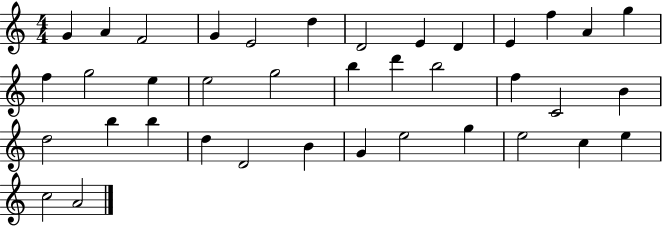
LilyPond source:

{
  \clef treble
  \numericTimeSignature
  \time 4/4
  \key c \major
  g'4 a'4 f'2 | g'4 e'2 d''4 | d'2 e'4 d'4 | e'4 f''4 a'4 g''4 | \break f''4 g''2 e''4 | e''2 g''2 | b''4 d'''4 b''2 | f''4 c'2 b'4 | \break d''2 b''4 b''4 | d''4 d'2 b'4 | g'4 e''2 g''4 | e''2 c''4 e''4 | \break c''2 a'2 | \bar "|."
}